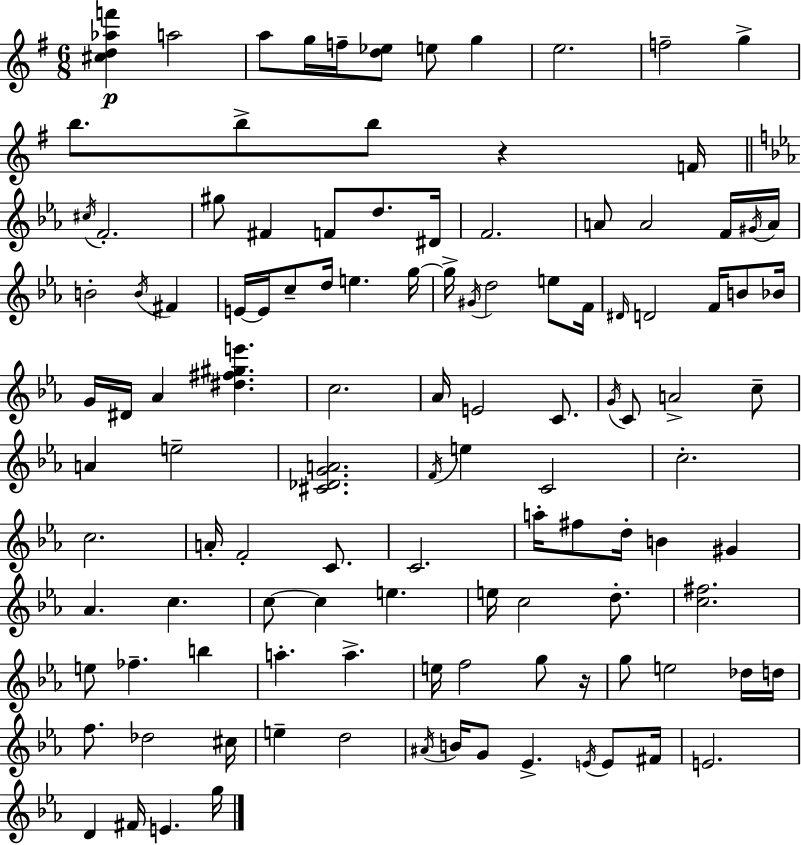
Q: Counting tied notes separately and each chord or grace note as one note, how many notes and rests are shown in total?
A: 116